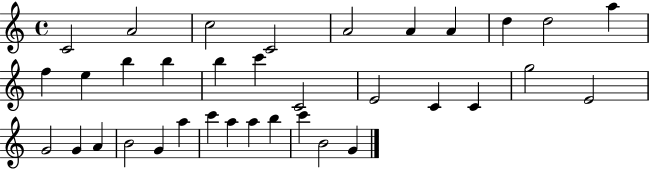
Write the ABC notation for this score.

X:1
T:
M:C
L:1/8
K:C
C4 A4 | c4 C4 | A4 A2 A2 | d2 d4 a2 |
f2 e2 b2 b2 | b2 c'2 C4 | E4 C2 C2 | g4 E4 |
G4 G2 A2 | B4 G2 a2 | c'2 a2 a2 b2 | c'2 B4 G2 |]